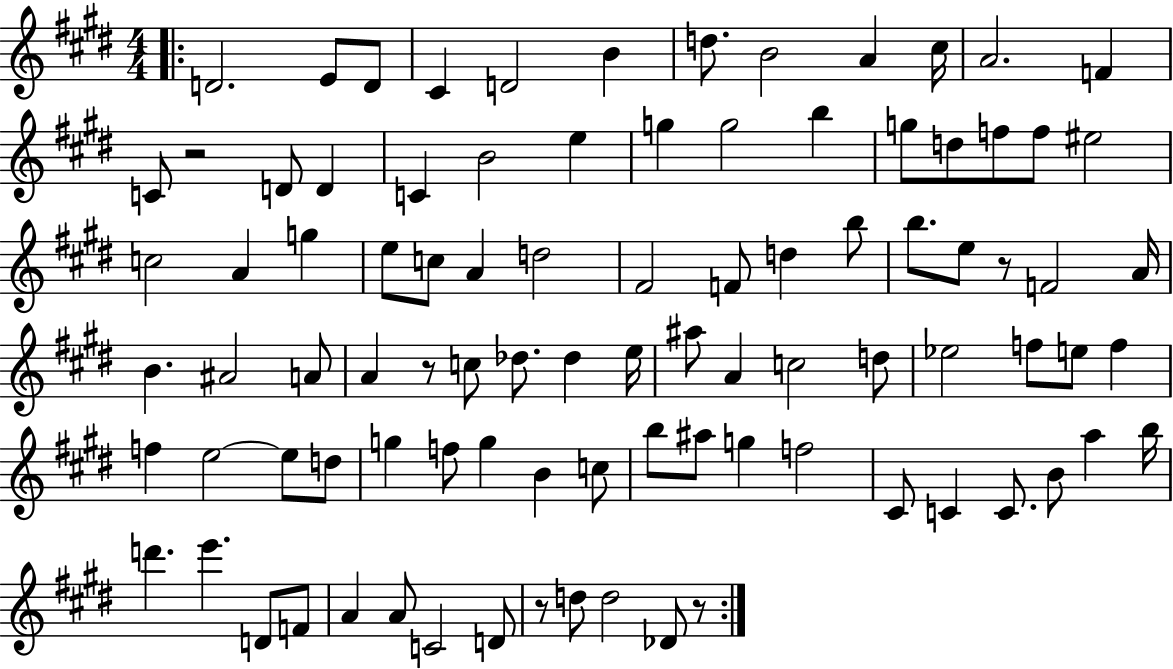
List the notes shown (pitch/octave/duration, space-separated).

D4/h. E4/e D4/e C#4/q D4/h B4/q D5/e. B4/h A4/q C#5/s A4/h. F4/q C4/e R/h D4/e D4/q C4/q B4/h E5/q G5/q G5/h B5/q G5/e D5/e F5/e F5/e E#5/h C5/h A4/q G5/q E5/e C5/e A4/q D5/h F#4/h F4/e D5/q B5/e B5/e. E5/e R/e F4/h A4/s B4/q. A#4/h A4/e A4/q R/e C5/e Db5/e. Db5/q E5/s A#5/e A4/q C5/h D5/e Eb5/h F5/e E5/e F5/q F5/q E5/h E5/e D5/e G5/q F5/e G5/q B4/q C5/e B5/e A#5/e G5/q F5/h C#4/e C4/q C4/e. B4/e A5/q B5/s D6/q. E6/q. D4/e F4/e A4/q A4/e C4/h D4/e R/e D5/e D5/h Db4/e R/e